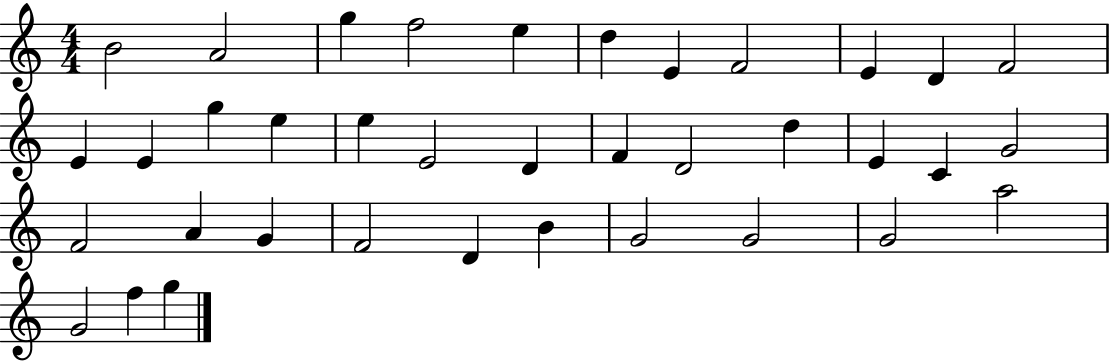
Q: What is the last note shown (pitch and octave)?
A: G5